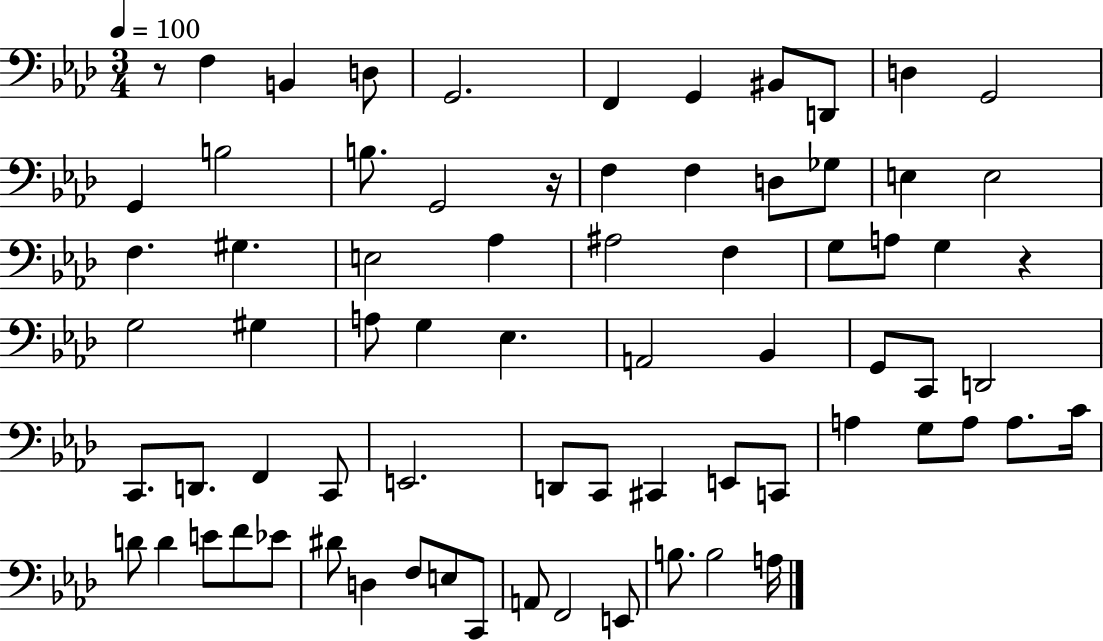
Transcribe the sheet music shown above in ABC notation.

X:1
T:
M:3/4
L:1/8
Q:1/4=100
K:Ab clef=bass
z F,2 =B,,2 =D, | G,,6 | F,,2 G,,2 ^B,, =D,, | =D,2 G,,4 |
G,,2 =B,4 | =B,3/2 G,,4 z/2 | F,2 F,2 =D, _G, | =E,2 =E,4 |
F,3 ^G,3 | =E,4 A,2 | ^A,4 F,2 | G, =A, G,2 z2 |
G,4 ^G,2 | =A, G,2 E,3 | =A,,4 B,,2 | G,, C,, =D,,4 |
C,,3/2 =D,,3/2 F,,2 C,, | =E,,6 | =D,, C,, ^C,,2 =E,, =C,, | =A,2 G, =A, =A,3/2 C/2 |
=D =D2 =E F _E | ^D =D,2 F, =E, C,, | =A,, F,,4 =E,, | =B,3/2 =B,4 =A,/2 |]